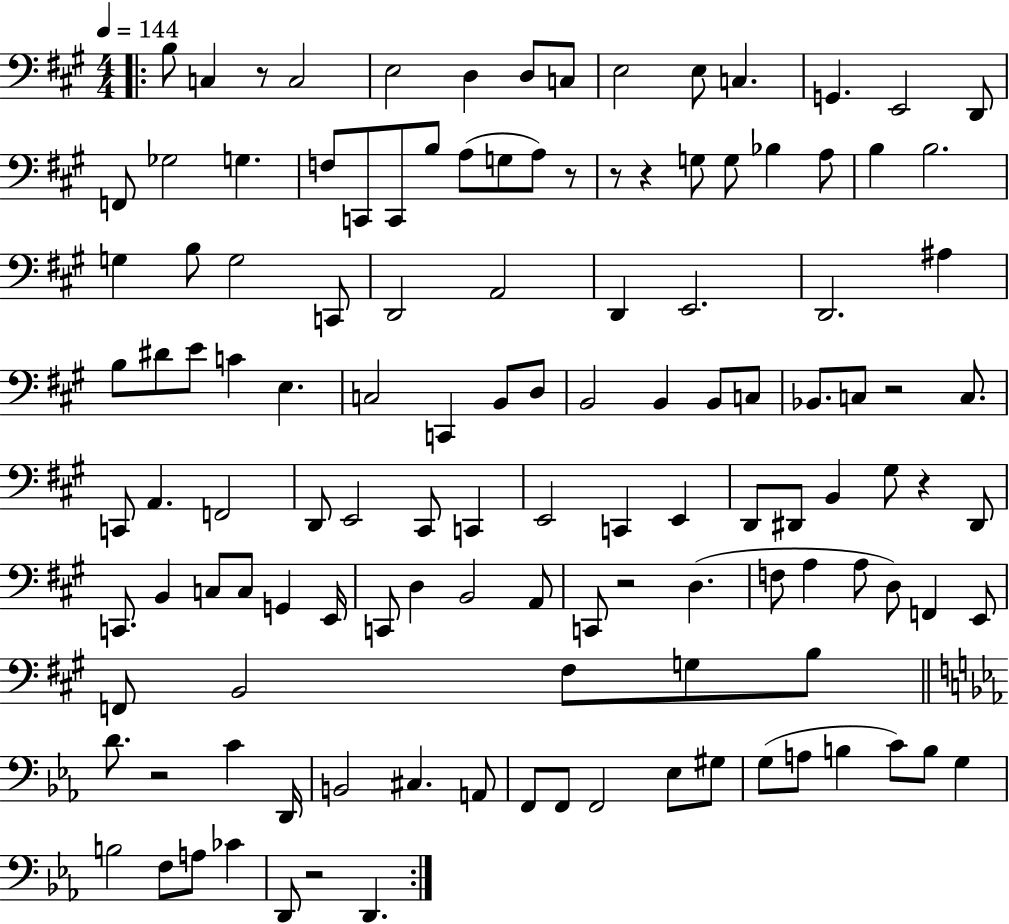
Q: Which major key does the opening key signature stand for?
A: A major